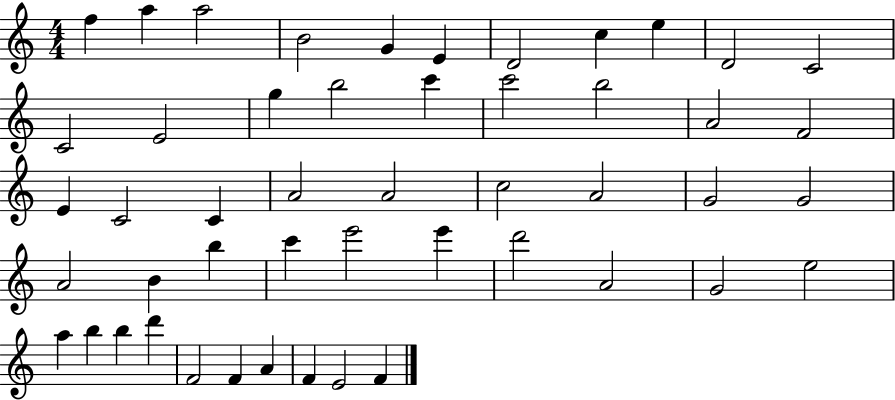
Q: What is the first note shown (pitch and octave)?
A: F5